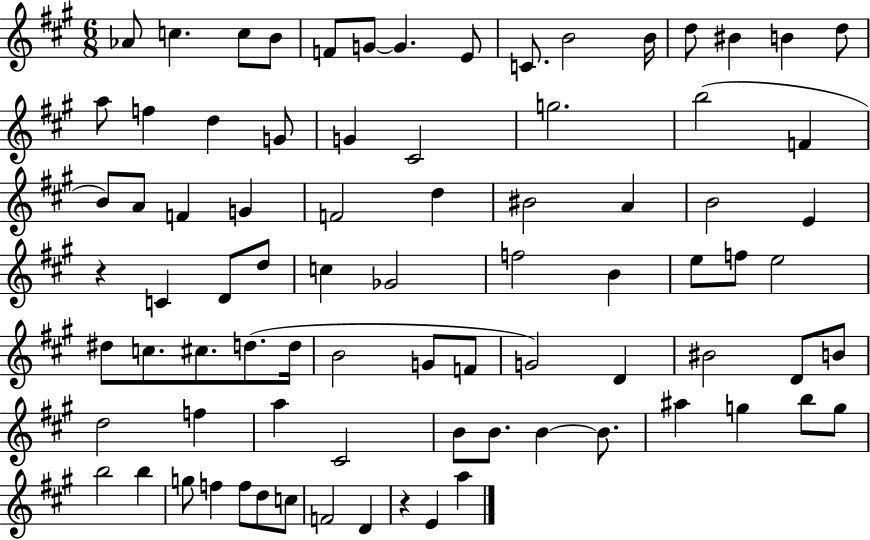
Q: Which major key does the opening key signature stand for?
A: A major